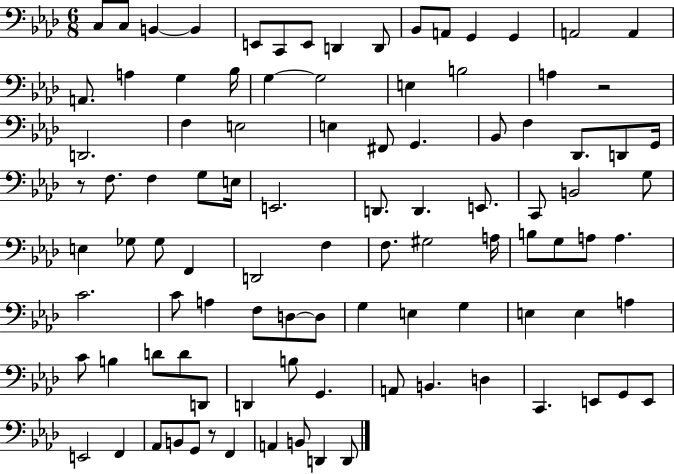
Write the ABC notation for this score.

X:1
T:
M:6/8
L:1/8
K:Ab clef=bass
C, C, =B,,2- =B,,2 | =E,, C,, =E,, =D,,2 =D,, | B,, =A,, G,,2 G,,2 | =A,,4 =A,,2 |
=A,,3/2 =A,2 G,2 B,/2 | G,2- G,4 | =E,2 =B,4 | =A,2 z4 |
=D,,6 | F,2 =E,4 | =E,2 ^F,, G,,3 | B,, F,2 D,,3/2 =D,, G,,/2 |
z F,3/2 F,2 G, =E,/2 | =E,,6 | =D,,3/2 =D,,3 =E,,3/2 | C,, =B,,4 G, |
=E,2 _G, _G, F,,2 | =D,,4 F,2 | F,3/2 ^G,4 =A,/2 | =B, G, =A, =A,3 |
C6 | C =A,2 F, =D,- =D, | G,2 =E,2 G,2 | =E,2 =E,2 =A,2 |
C =B,2 =D =D =D,, | =D,,2 =B, G,,3 | =A,, =B,,3 =D,2 | C,,3 =E,, G,, =E,, |
=E,,4 F,,2 | A,, =B,, G,, z F,,2 | =A,,2 =B,, =D,,2 =D,, |]